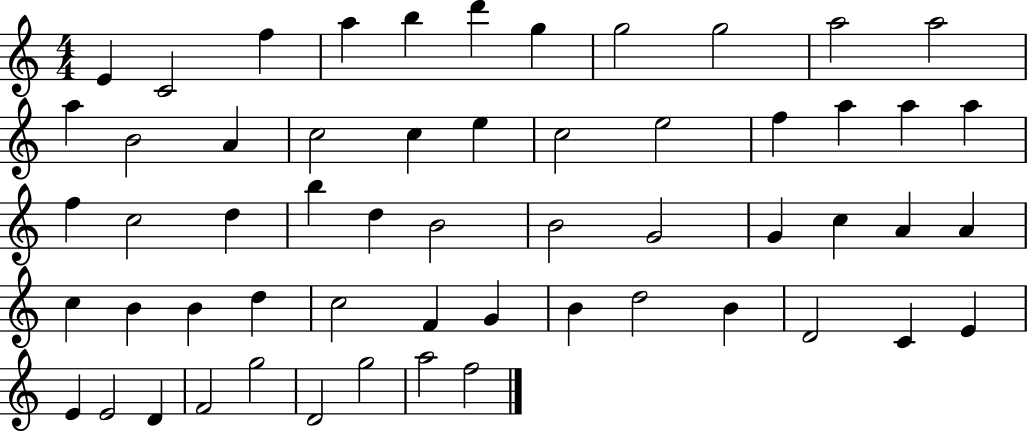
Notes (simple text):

E4/q C4/h F5/q A5/q B5/q D6/q G5/q G5/h G5/h A5/h A5/h A5/q B4/h A4/q C5/h C5/q E5/q C5/h E5/h F5/q A5/q A5/q A5/q F5/q C5/h D5/q B5/q D5/q B4/h B4/h G4/h G4/q C5/q A4/q A4/q C5/q B4/q B4/q D5/q C5/h F4/q G4/q B4/q D5/h B4/q D4/h C4/q E4/q E4/q E4/h D4/q F4/h G5/h D4/h G5/h A5/h F5/h